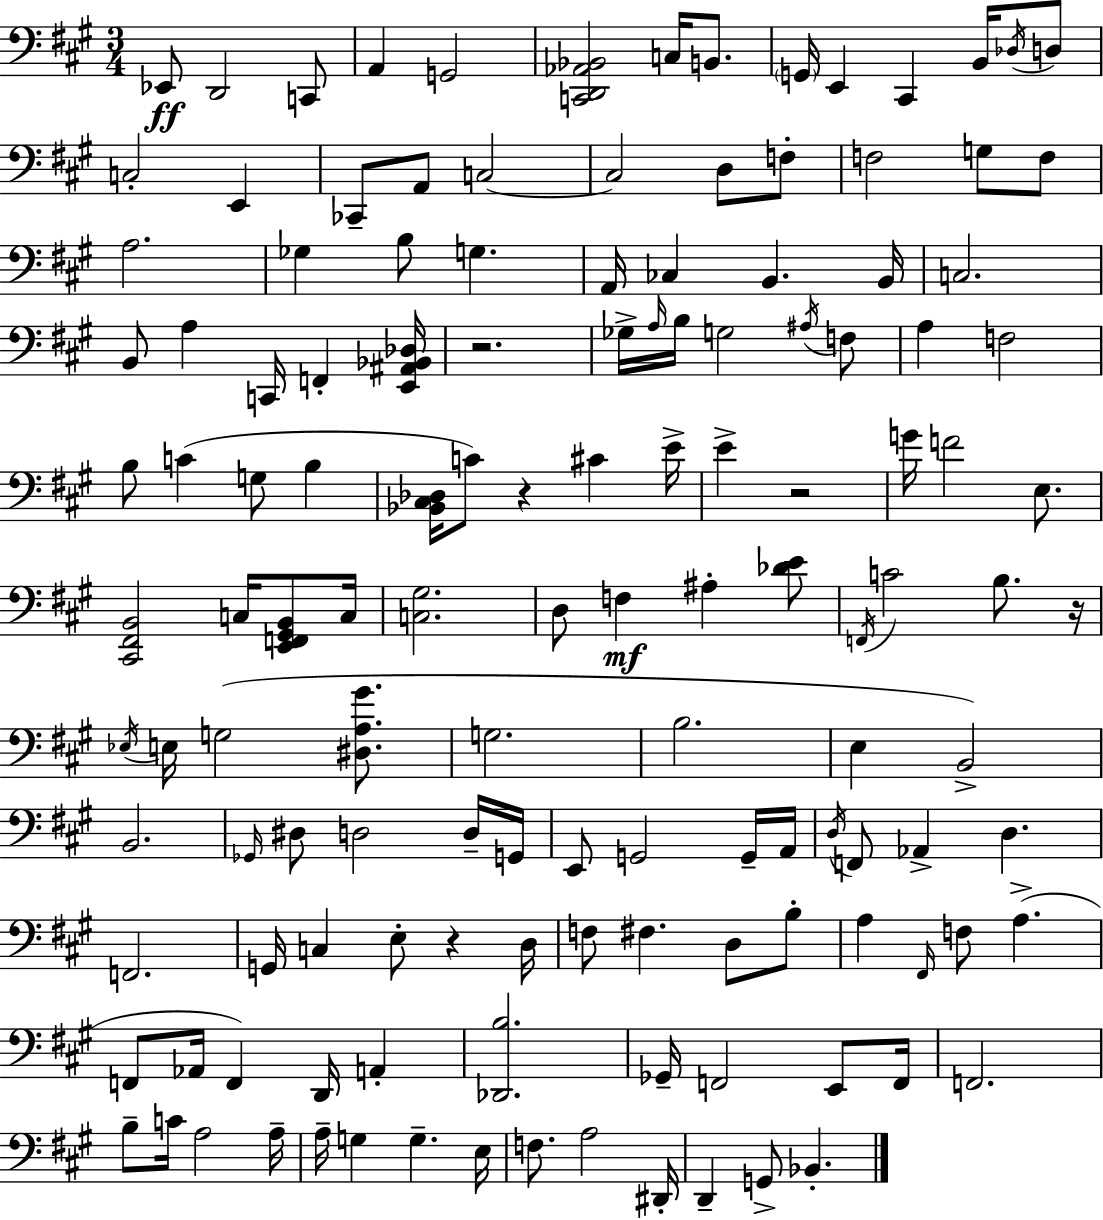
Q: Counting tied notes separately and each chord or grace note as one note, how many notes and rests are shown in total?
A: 136